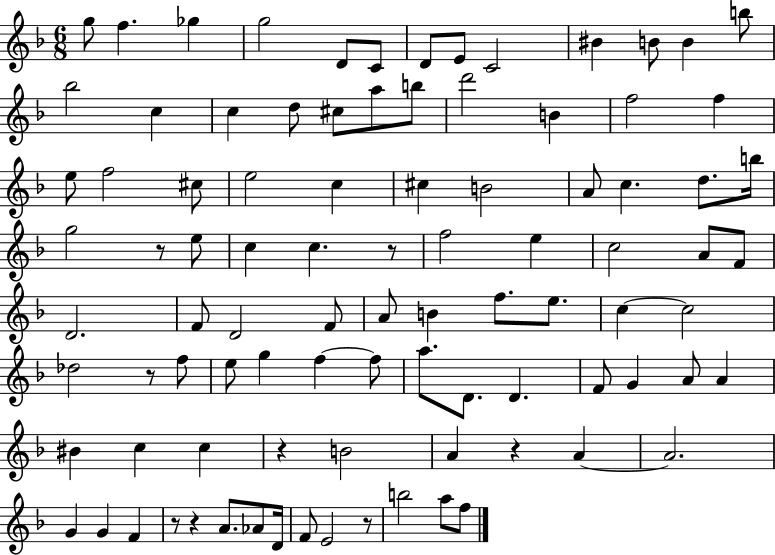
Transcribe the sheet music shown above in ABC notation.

X:1
T:
M:6/8
L:1/8
K:F
g f3 _g2 | g4 D C | D E C4 | ^B2 =B =B2 =b |
b4 c2 | c2 d ^c a =b | d'4 =B2 | f4 f2 |
e f4 ^c | e4 c2 | ^c2 =B4 | A c3 d3/2 =b/2 |
g4 z e | c2 c3 z | f4 e2 | c4 A F |
D6 | F D4 F | A =B2 f3/2 e3/2 | c2- c4 |
_d4 z f | e g2 f2- f | a3/2 D3/2 D3 | F G2 A A2 |
^B2 c2 c2 | z2 =B4 | A2 z2 A2- | A6 |
G2 G2 F2 | z z2 A3/2 _A D/2 | F E4 z | =b4 a f |]